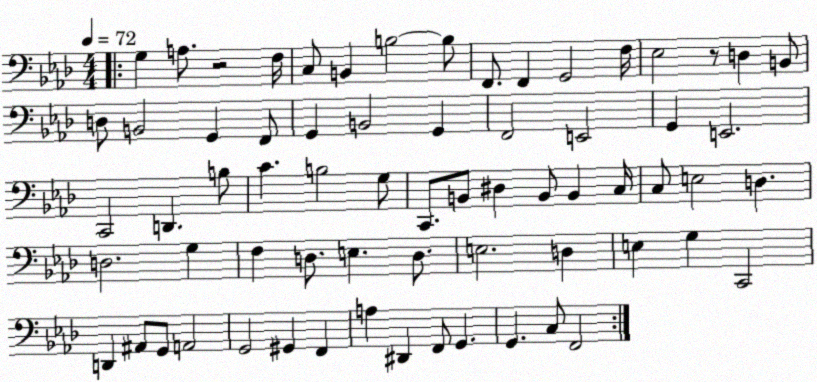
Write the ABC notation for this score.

X:1
T:
M:4/4
L:1/8
Q:1/4=72
K:Ab clef=bass
|: G,2 =A,3/2 z4 F,/2 | C, =B,,2 =B,4- =B, | F,,3/2 F,,2 G,,4 F,/2 | E,4 z =D,2 =B,, |
=D, =B,,4 G,,2 F,, | G,,2 =B,,4 G,,2 | F,,4 =E,,4 | G,,2 =E,,6 |
C,,4 =D,,3 =B, | C3 =B,4 G, | C,,3/2 =B,, ^D,2 =B,, =B,,2 C,/2 | C, =E,4 =D,3 |
=D,6 G,2 | F,2 =D,3/2 =E,3 =D,3/2 | =E,6 =D,2 | =E,2 G,2 C,,4 |
=D,,2 ^A,, G,, =A,,4 | G,,4 ^G,,2 F,,2 | =A,2 ^D,,2 F,, G,,3 | G,,3 C, F,,4 :|